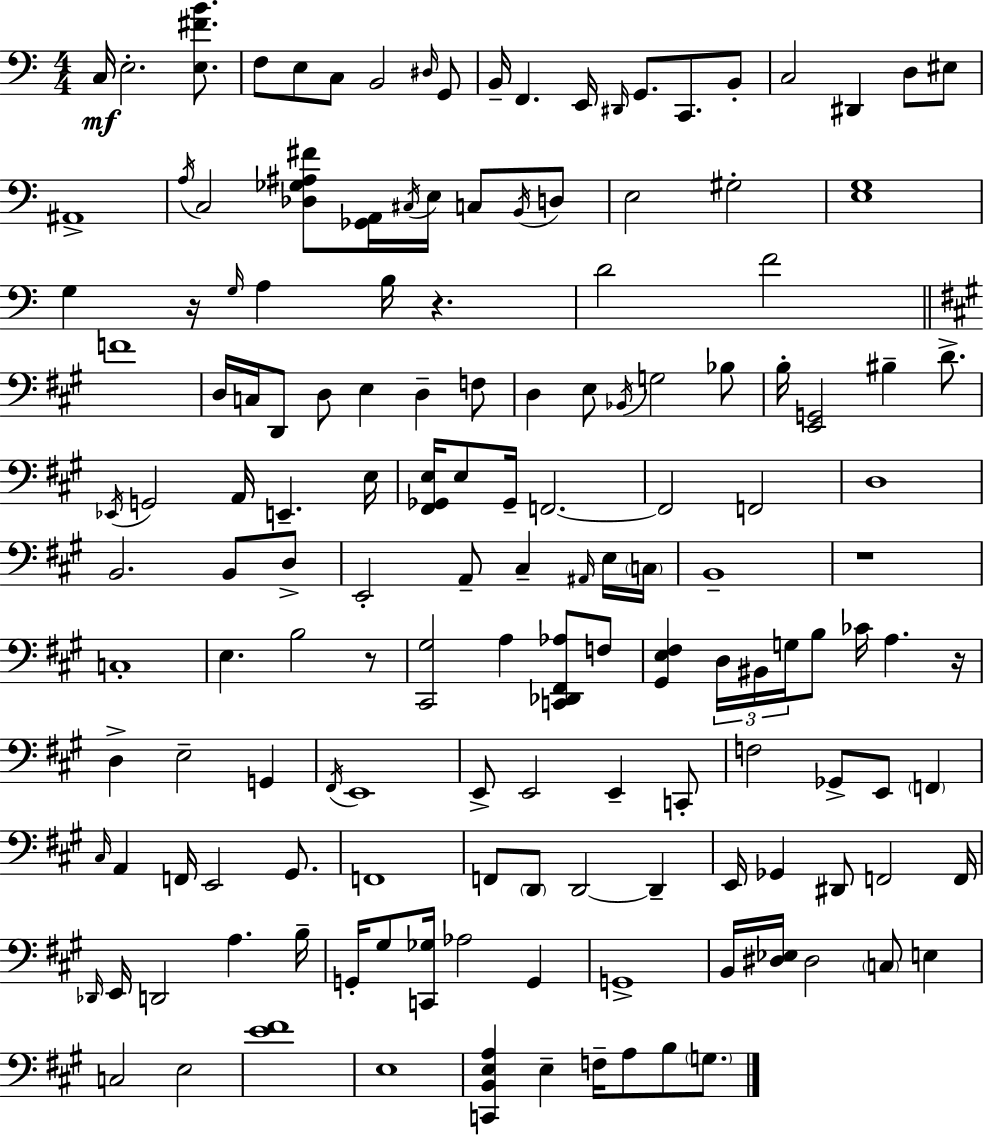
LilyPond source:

{
  \clef bass
  \numericTimeSignature
  \time 4/4
  \key a \minor
  c16\mf e2.-. <e fis' b'>8. | f8 e8 c8 b,2 \grace { dis16 } g,8 | b,16-- f,4. e,16 \grace { dis,16 } g,8. c,8. b,8-. | c2 dis,4 d8 eis8 | \break ais,1-> | \acciaccatura { a16 } c2 <des ges ais fis'>8 <ges, a,>16 \acciaccatura { cis16 } e16 c8 \acciaccatura { b,16 } d8 | e2 gis2-. | <e g>1 | \break g4 r16 \grace { g16 } a4 b16 r4. | d'2 f'2 | \bar "||" \break \key a \major f'1 | d16 c16 d,8 d8 e4 d4-- f8 | d4 e8 \acciaccatura { bes,16 } g2 bes8 | b16-. <e, g,>2 bis4-- d'8.-> | \break \acciaccatura { ees,16 } g,2 a,16 e,4.-- e16 | <fis, ges, e>16 e8 ges,16-- f,2.~ | f,2 f,2 | d1 | \break b,2. b,8 d8-> | e,2-. a,8-- cis4-- \grace { ais,16 } e16 \parenthesize c16 | b,1-- | r1 | \break c1-. | e4. b2 r8 | <cis, gis>2 a4 <c, des, fis, aes>8 f8 | <gis, e fis>4 \tuplet 3/2 { d16 bis,16 g16 } b8 ces'16 a4. r16 | \break d4-> e2-- g,4 | \acciaccatura { fis,16 } e,1 | e,8-> e,2 e,4-- c,8-. | f2 ges,8-> e,8 \parenthesize f,4 | \break \grace { cis16 } a,4 f,16 e,2 gis,8. | f,1 | f,8 \parenthesize d,8 d,2~ d,4-- | e,16 ges,4 dis,8 f,2 f,16 | \break \grace { des,16 } e,16 d,2 a4. b16-- | g,16-. gis8 <c, ges>16 aes2 g,4 | g,1-> | b,16 <dis ees>16 dis2 \parenthesize c8 e4 | \break c2 e2 | <e' fis'>1 | e1 | <c, b, e a>4 e4-- f16-- a8 b8 \parenthesize g8. | \break \bar "|."
}